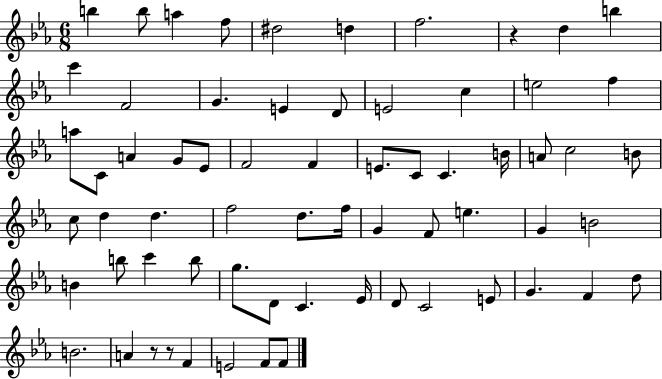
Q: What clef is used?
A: treble